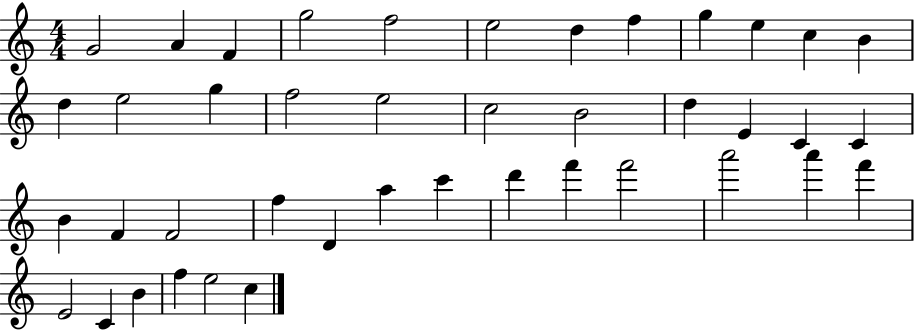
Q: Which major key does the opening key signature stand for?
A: C major